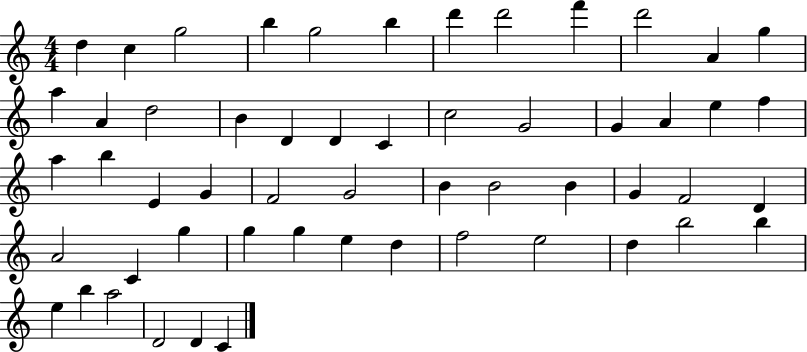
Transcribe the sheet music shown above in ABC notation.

X:1
T:
M:4/4
L:1/8
K:C
d2 c2 g4 | b2 g4 b2 | d'2 d'4 f'2 | d'4 A2 g2 |
a2 A2 d4 | B2 D2 D2 C2 | c4 G4 | G2 A2 e2 f2 |
a2 b2 E2 G2 | F4 G4 | B2 B4 B2 | G2 F4 D2 |
A4 C2 g2 | g2 g2 e2 d2 | f4 e4 | d2 b4 b2 |
e2 b2 a4 | D4 D2 C2 |]